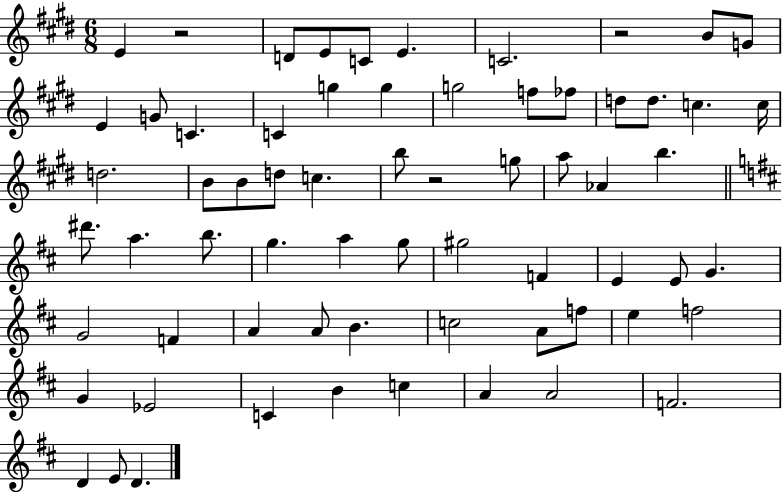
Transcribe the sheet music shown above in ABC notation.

X:1
T:
M:6/8
L:1/8
K:E
E2 z4 | =D E =C E3 | =C6 | z4 B =G |
E2 =G =C3 | =C2 =g2 =g2 | =g4 =f _f | =d =d3/2 =c3 =c/2 |
=d6 | B B =d =c3 | b z4 =g | a _A2 b3 ||
K:Bm
^d'3/2 a3 b3/2 | g3 a2 g | ^g4 =F2 | E2 E G3 |
G4 =F2 | A2 A B3 | =c4 A =f | e2 =f4 |
G2 _E4 | =C2 B2 =c2 | A2 A4 | =F6 |
D2 E D3 |]